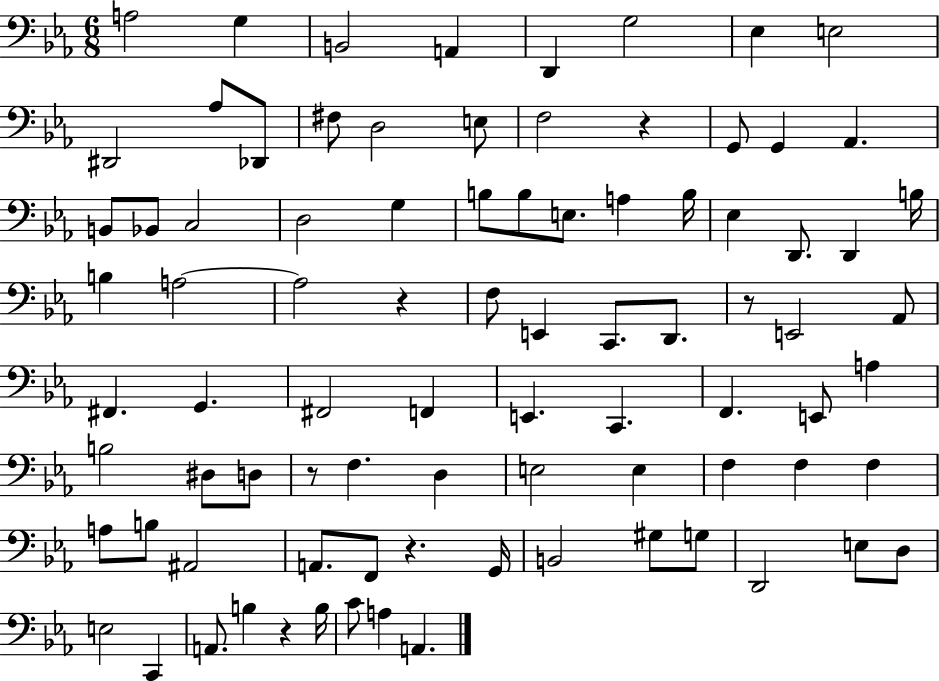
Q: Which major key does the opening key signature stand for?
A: Eb major